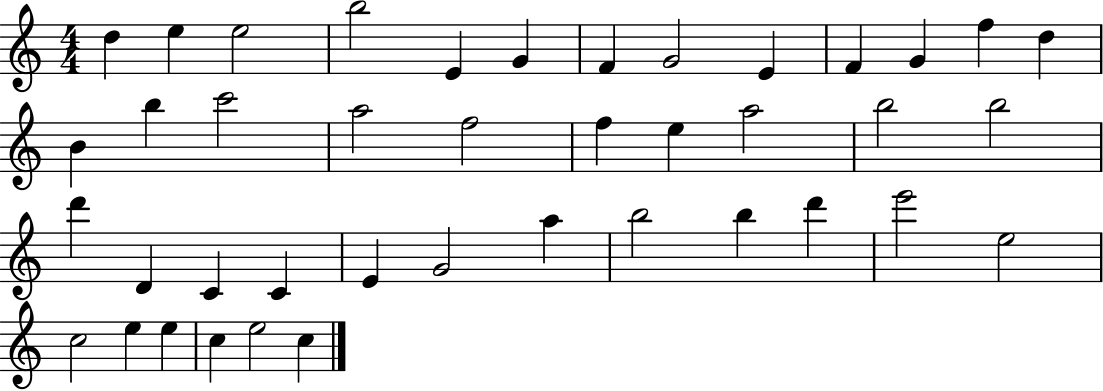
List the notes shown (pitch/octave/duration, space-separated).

D5/q E5/q E5/h B5/h E4/q G4/q F4/q G4/h E4/q F4/q G4/q F5/q D5/q B4/q B5/q C6/h A5/h F5/h F5/q E5/q A5/h B5/h B5/h D6/q D4/q C4/q C4/q E4/q G4/h A5/q B5/h B5/q D6/q E6/h E5/h C5/h E5/q E5/q C5/q E5/h C5/q